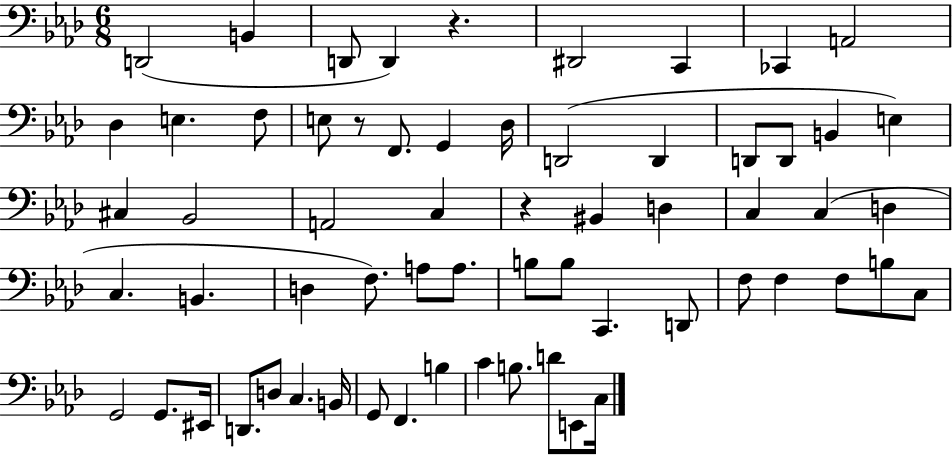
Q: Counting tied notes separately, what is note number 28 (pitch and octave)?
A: C3